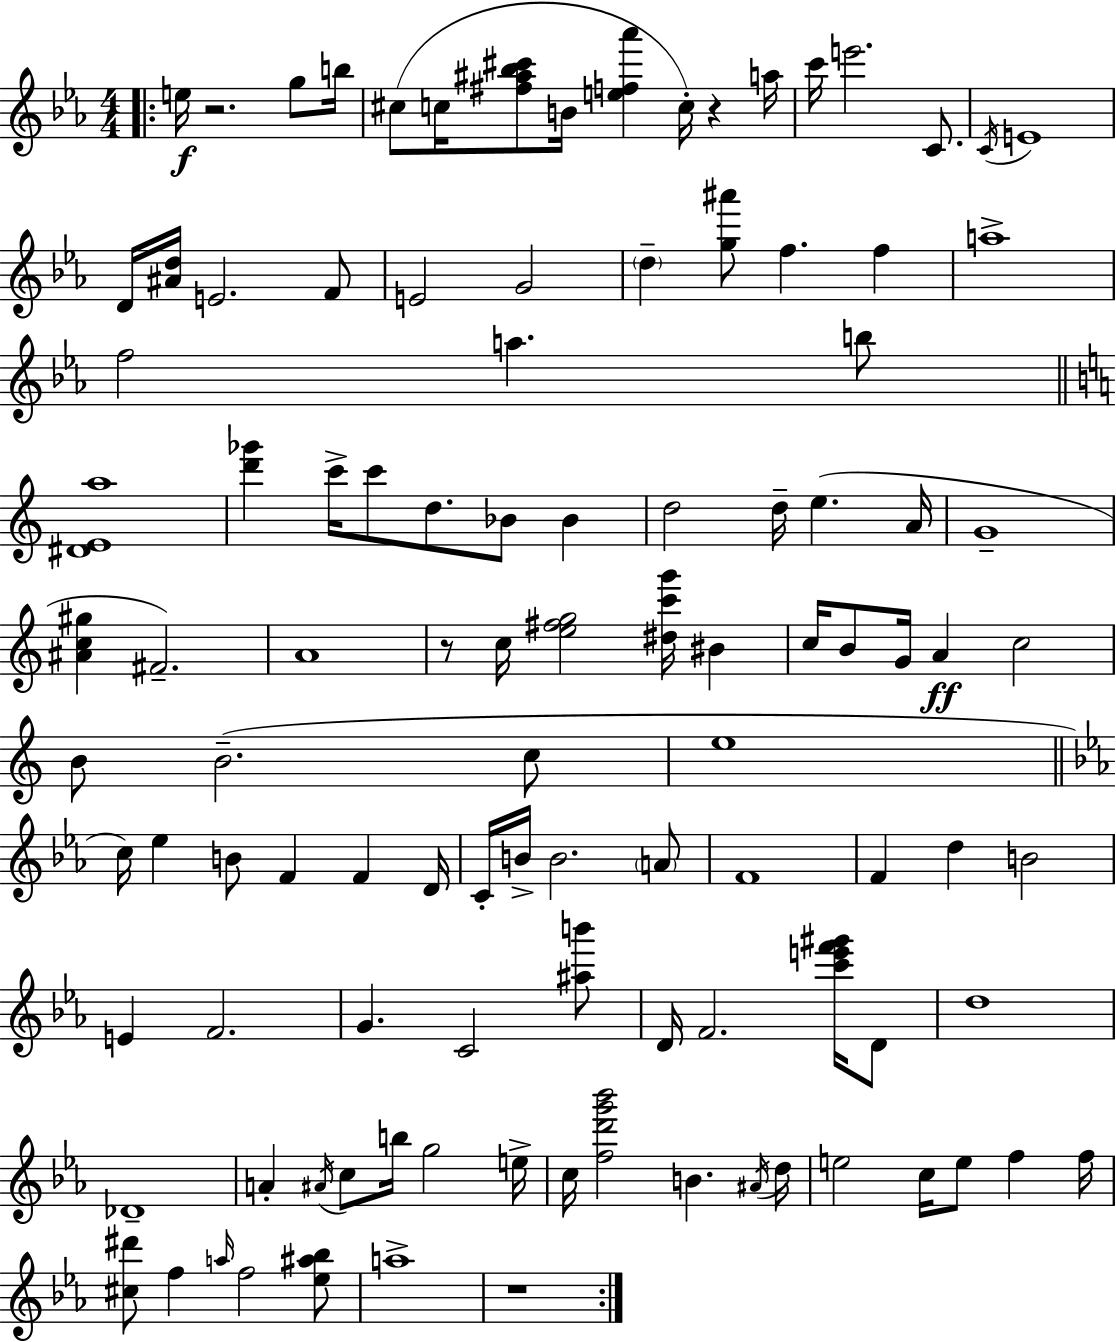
X:1
T:
M:4/4
L:1/8
K:Eb
|: !f!=e/2 z6 g =b/2 | (^c =c/2 [^f^ab^c'] =B/2 [=e=f_a']2 .=c/2) z2 =a/2 | c'/2 =e'6 C3/2 | {/C/2} =E8 |
D/2 [^Ad]/2 =E6 F | =E4 G4 | !tenuto!d2 [g^a'] f3 f2 | !accent!=a8 |
f4 =a3 =b ||
K:C
[^DEa]8 | [d'_g']2 !accent!c'/2 c' d3/2 _B _B2 | d4 !tenuto!d/2 (e3 A/2 | !tenuto!G8 |
[^Ac^g]2 !tenuto!^F6) | A8 | z c/2 [e^fg]4 [^dc'g']/2 ^B2 | c/2 B G/2 !ff!A2 c4 |
B (!tenuto!B6 c | e8 ||
K:Cm
c/2) e2 =B F2 F2 D/2 | .C/2 !accent!=B/2 =B6 =A | F8 | F2 d2 =B4 |
=E2 F6 | G3 C4 [^a=b'] | D/2 F6 [c'=e'f'^g']/2 D | d8 |
!tenuto!_D8 | .=A2 {/^A/2} c =b/2 g4 !accent!=e/2 | c/2 [fd'g'b']4 =B3 {/^A/2} d/2 | =e4 c/2 =e f2 f/2 |
[^c^d'] f2 {=a/2} f4 [e^ab] | !accent!=a8 | z8 :|